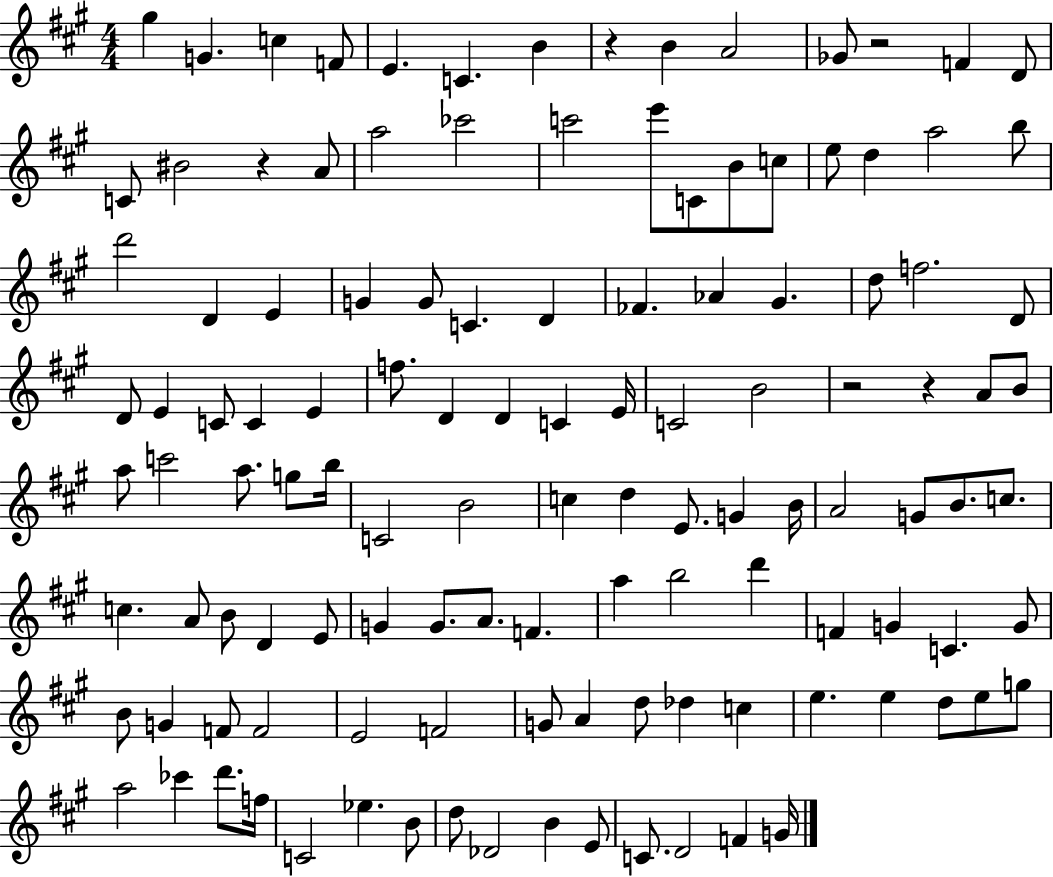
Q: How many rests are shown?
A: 5